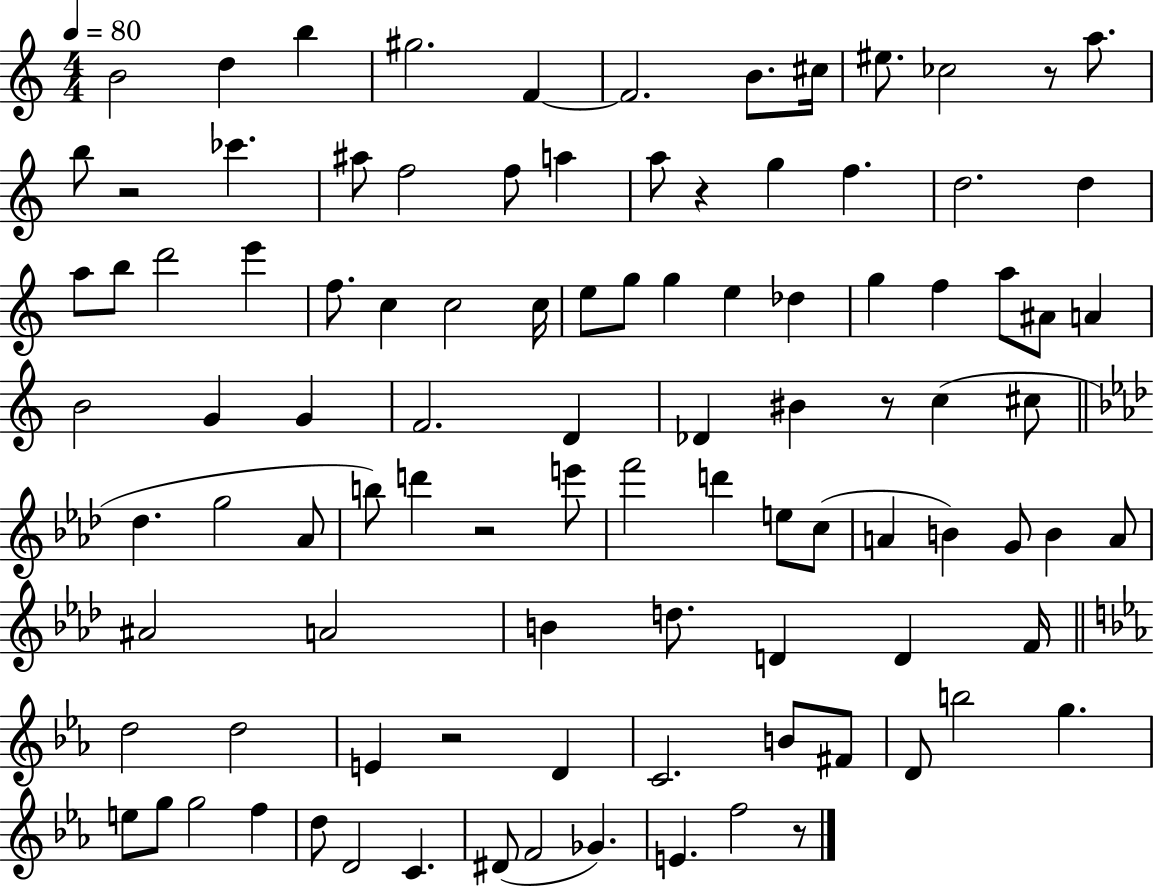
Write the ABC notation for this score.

X:1
T:
M:4/4
L:1/8
Q:1/4=80
K:C
B4 d2 b2 | ^g6 F2- | F6 B3/2 ^c/2 | ^e3/2 _c4 z a3/2 |
b z4 _c'3 | ^a f4 f =a2 | a z2 g2 f3 | d6 d2 |
a b d'4 e'2 | f3/2 c2 c4 c/2 | e g g2 e2 _d2 | g2 f2 a ^A =A2 |
B4 G2 G2 | F6 D2 | _D2 ^B2 z (c2 ^c ||
K:Ab
d3 g4 A | =b) =d'2 z4 =e' | f'4 =d'2 =e (c | =A2 =B2) G =B2 =A |
^A4 =A4 | =B2 =d3/2 =D2 =D2 F/2 ||
K:Eb
d4 d4 | =E2 z4 D2 | C6 =B ^F | D =b4 g3 |
=e g g4 f2 | d D4 C3 | (^D F4 _G3) | =E3 f4 z |]